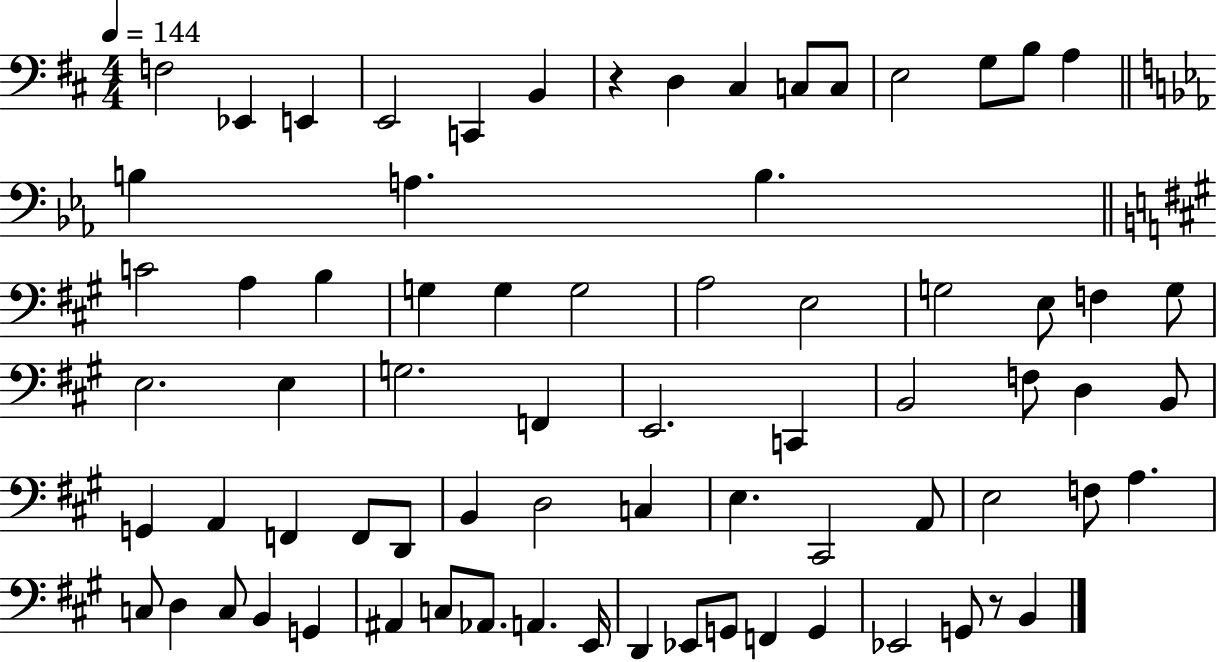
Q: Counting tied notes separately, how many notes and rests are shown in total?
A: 73